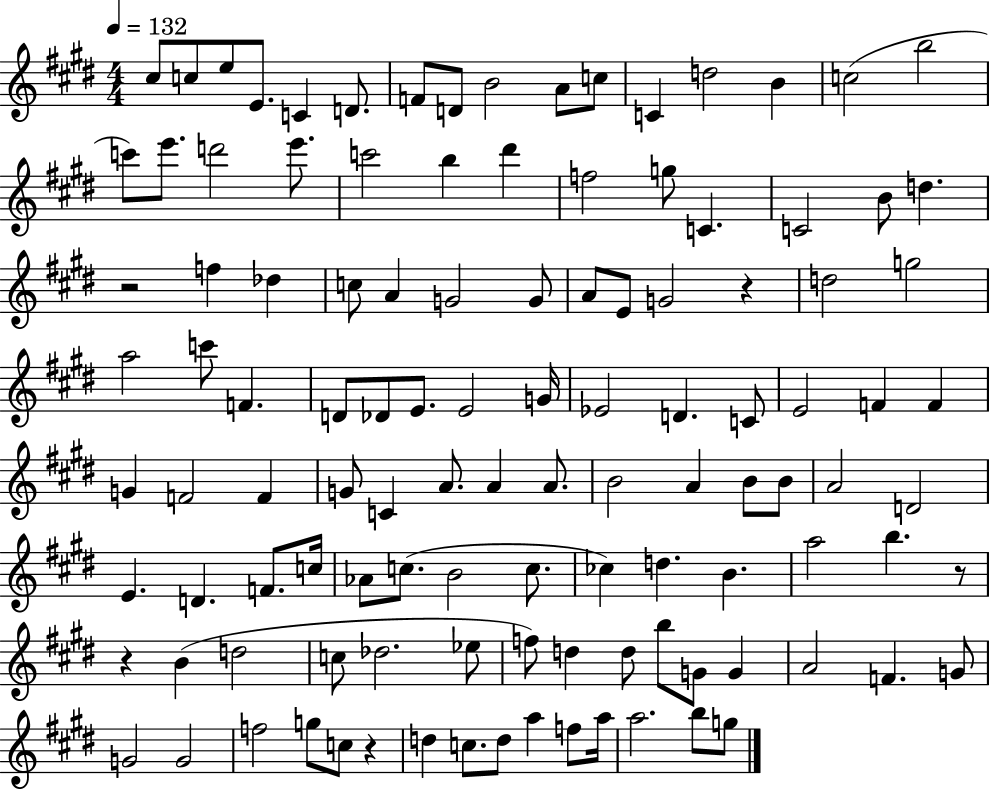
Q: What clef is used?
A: treble